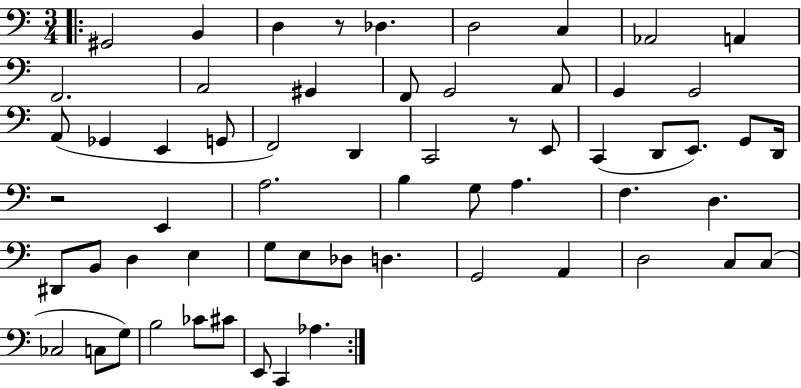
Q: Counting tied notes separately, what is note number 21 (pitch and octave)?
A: F2